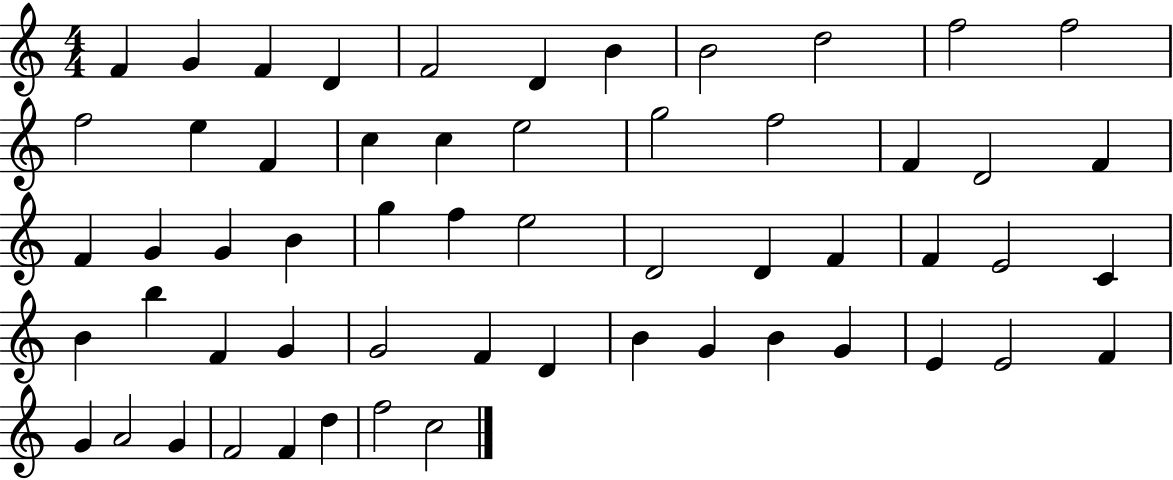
F4/q G4/q F4/q D4/q F4/h D4/q B4/q B4/h D5/h F5/h F5/h F5/h E5/q F4/q C5/q C5/q E5/h G5/h F5/h F4/q D4/h F4/q F4/q G4/q G4/q B4/q G5/q F5/q E5/h D4/h D4/q F4/q F4/q E4/h C4/q B4/q B5/q F4/q G4/q G4/h F4/q D4/q B4/q G4/q B4/q G4/q E4/q E4/h F4/q G4/q A4/h G4/q F4/h F4/q D5/q F5/h C5/h